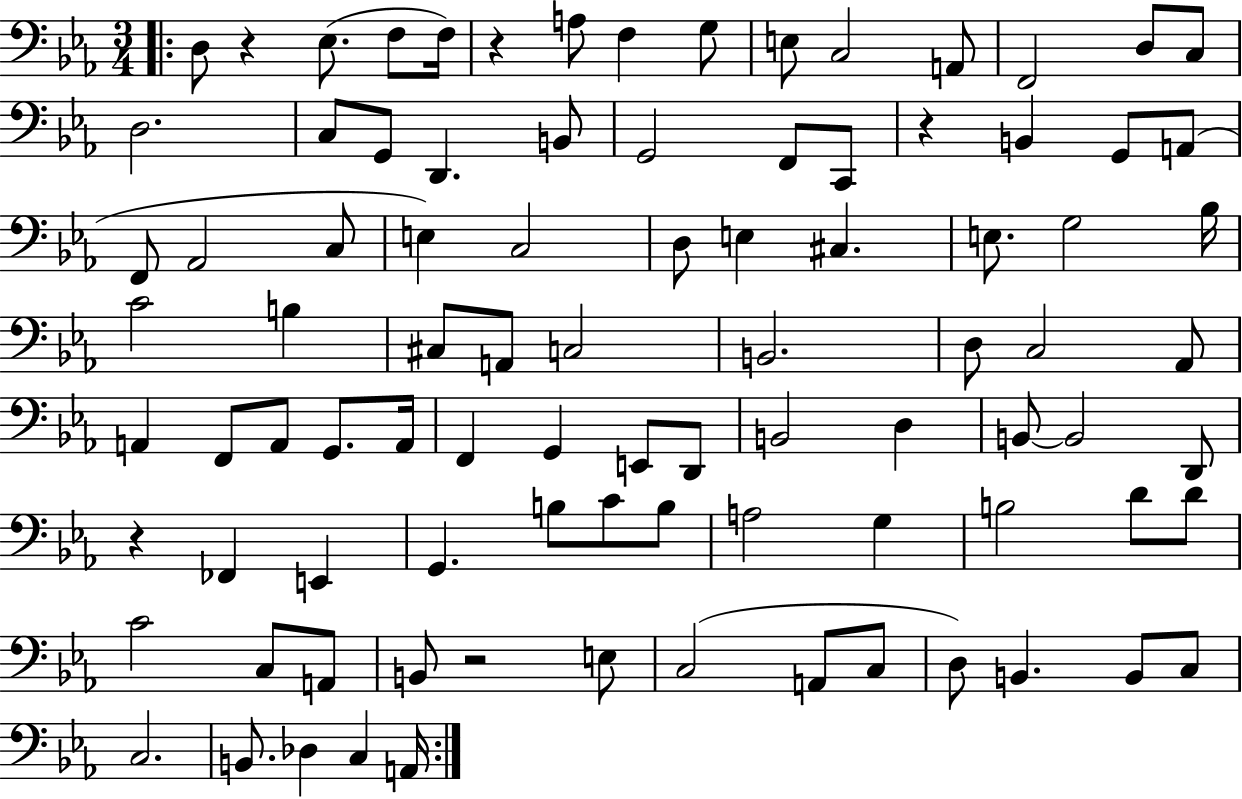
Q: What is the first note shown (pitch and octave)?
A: D3